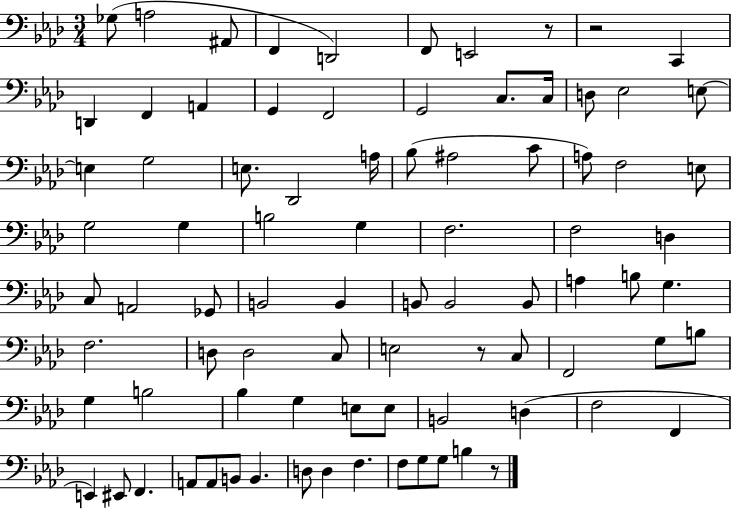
Gb3/e A3/h A#2/e F2/q D2/h F2/e E2/h R/e R/h C2/q D2/q F2/q A2/q G2/q F2/h G2/h C3/e. C3/s D3/e Eb3/h E3/e E3/q G3/h E3/e. Db2/h A3/s Bb3/e A#3/h C4/e A3/e F3/h E3/e G3/h G3/q B3/h G3/q F3/h. F3/h D3/q C3/e A2/h Gb2/e B2/h B2/q B2/e B2/h B2/e A3/q B3/e G3/q. F3/h. D3/e D3/h C3/e E3/h R/e C3/e F2/h G3/e B3/e G3/q B3/h Bb3/q G3/q E3/e E3/e B2/h D3/q F3/h F2/q E2/q E#2/e F2/q. A2/e A2/e B2/e B2/q. D3/e D3/q F3/q. F3/e G3/e G3/e B3/q R/e